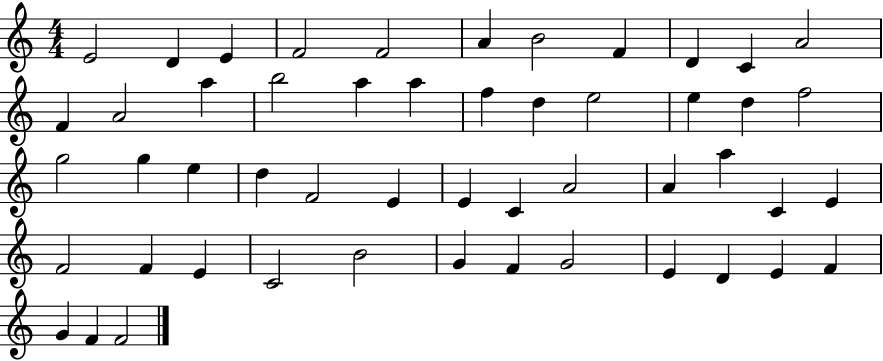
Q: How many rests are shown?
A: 0